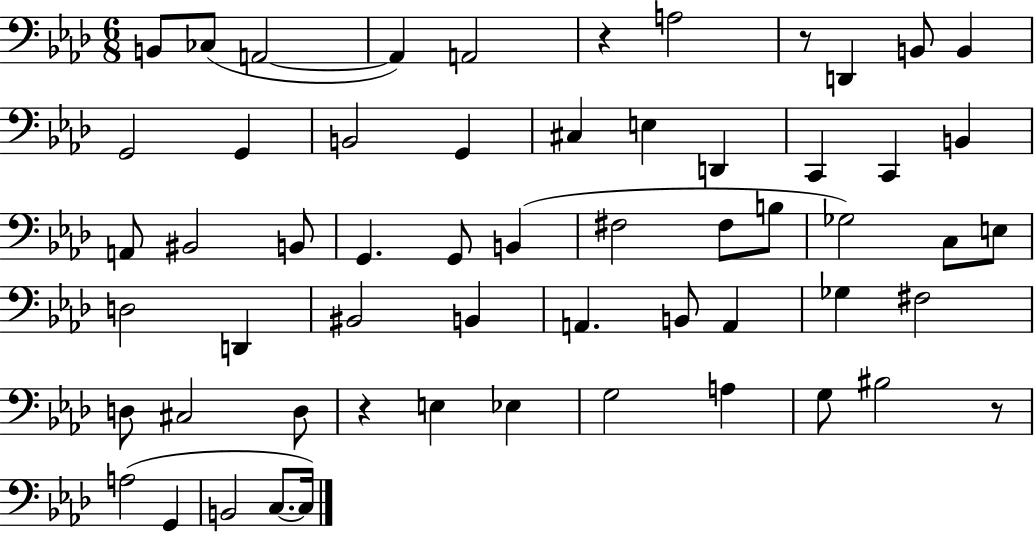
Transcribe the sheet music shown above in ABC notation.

X:1
T:
M:6/8
L:1/8
K:Ab clef=bass
=B,, (_C, =A,,4- | =A,,2) =A,,4 | z2 =A,4 | z =D,,2 =B,, =B,,2 |
G,,4 G,,2 | =B,,4 G,,2 | ^C,2 =E,2 =D,,2 | C,,2 C,,2 =B,,2 |
=A,, ^B,,4 =B,, | G,,3 G,, (=B,,2 | ^F,4 ^F, =B, | _G,4) C, =E, |
=D,4 =D,,2 | ^B,,4 =B,,2 | =A,,3 =B,, =A,,2 | _G,2 ^F,4 |
=D, ^C,4 =D, | z2 =E,2 _E,2 | G,4 =A,2 | G, ^B,4 z |
(=A,4 G,,2 | =B,,4 C,3/2- C,/2) |]